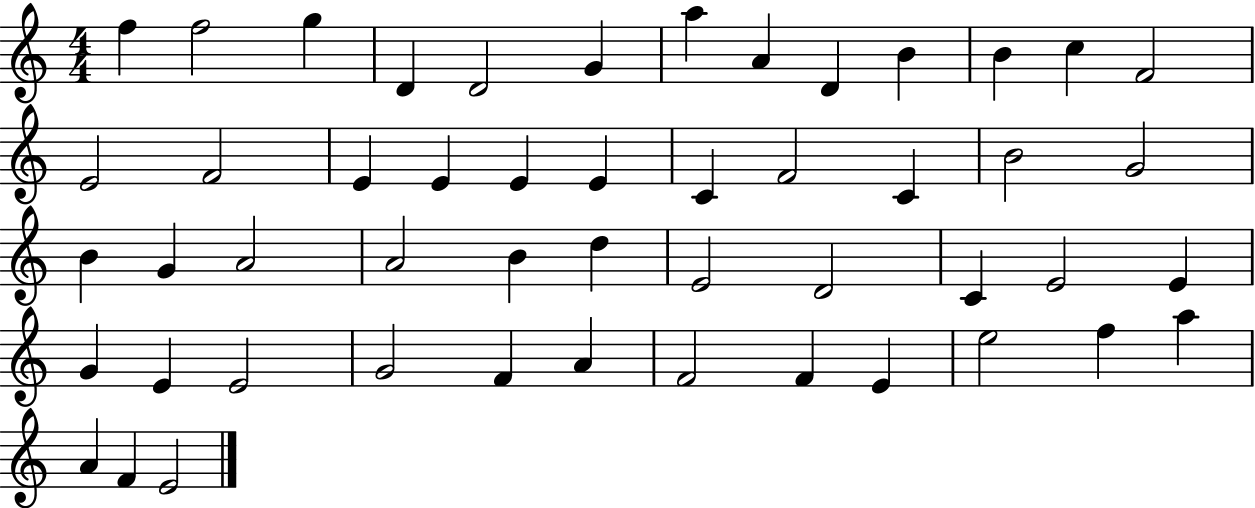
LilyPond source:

{
  \clef treble
  \numericTimeSignature
  \time 4/4
  \key c \major
  f''4 f''2 g''4 | d'4 d'2 g'4 | a''4 a'4 d'4 b'4 | b'4 c''4 f'2 | \break e'2 f'2 | e'4 e'4 e'4 e'4 | c'4 f'2 c'4 | b'2 g'2 | \break b'4 g'4 a'2 | a'2 b'4 d''4 | e'2 d'2 | c'4 e'2 e'4 | \break g'4 e'4 e'2 | g'2 f'4 a'4 | f'2 f'4 e'4 | e''2 f''4 a''4 | \break a'4 f'4 e'2 | \bar "|."
}